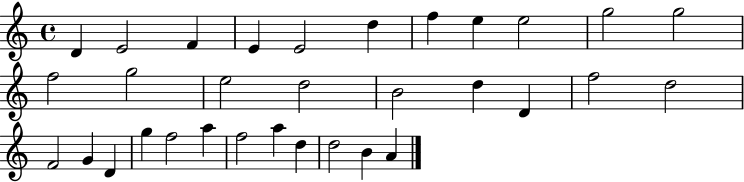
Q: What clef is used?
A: treble